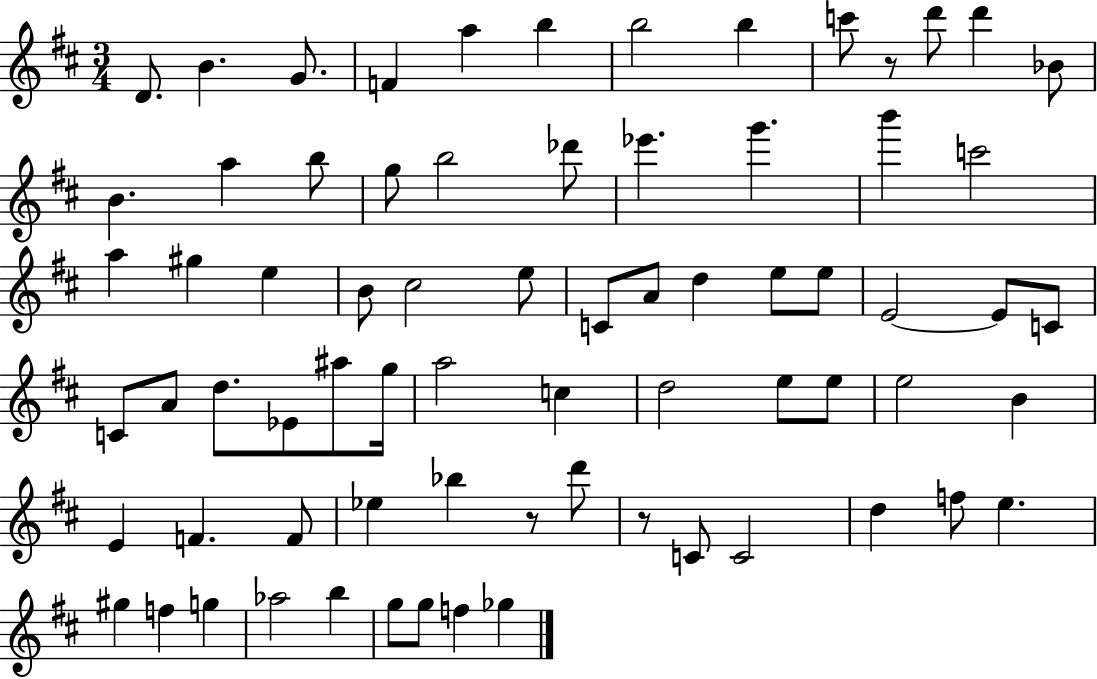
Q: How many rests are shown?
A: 3